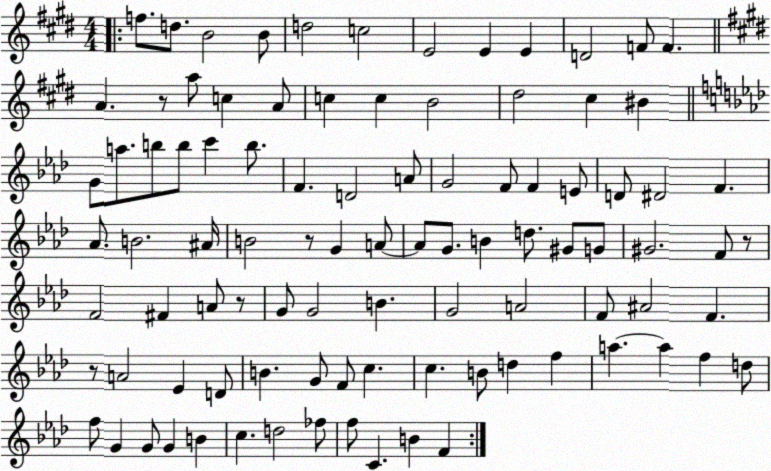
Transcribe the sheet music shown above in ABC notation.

X:1
T:
M:4/4
L:1/8
K:E
|: =f3/2 =d3/2 B4 B | =d4 =c4 | E4 E2 E2 | =D4 =F =F3 ||
K:E
A3 z a =c2 A | =c2 =c2 B4 | d4 c2 ^B2 ||
K:Fm
G =a3/2 =b =b c'2 =b3/2 | F3 =D4 =A | G4 F F2 =E | =D ^D4 F3 |
A3/2 =B6 ^A/2 | =B4 z G2 =A- | =A G3/2 =B2 =d3/2 ^G =G | ^G6 F z |
F4 ^F2 =A z | G G4 =B3 | G4 =A4 | F ^A4 F3 |
z =A4 E2 =D | =B3 G F c3 | c3 =B =d2 f2 | =a3- =a2 f2 =d |
f G2 G G2 =B2 | c3 =d4 _f | f C3 =B2 F2 :|